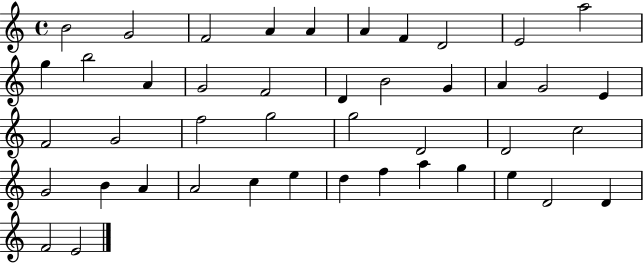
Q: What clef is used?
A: treble